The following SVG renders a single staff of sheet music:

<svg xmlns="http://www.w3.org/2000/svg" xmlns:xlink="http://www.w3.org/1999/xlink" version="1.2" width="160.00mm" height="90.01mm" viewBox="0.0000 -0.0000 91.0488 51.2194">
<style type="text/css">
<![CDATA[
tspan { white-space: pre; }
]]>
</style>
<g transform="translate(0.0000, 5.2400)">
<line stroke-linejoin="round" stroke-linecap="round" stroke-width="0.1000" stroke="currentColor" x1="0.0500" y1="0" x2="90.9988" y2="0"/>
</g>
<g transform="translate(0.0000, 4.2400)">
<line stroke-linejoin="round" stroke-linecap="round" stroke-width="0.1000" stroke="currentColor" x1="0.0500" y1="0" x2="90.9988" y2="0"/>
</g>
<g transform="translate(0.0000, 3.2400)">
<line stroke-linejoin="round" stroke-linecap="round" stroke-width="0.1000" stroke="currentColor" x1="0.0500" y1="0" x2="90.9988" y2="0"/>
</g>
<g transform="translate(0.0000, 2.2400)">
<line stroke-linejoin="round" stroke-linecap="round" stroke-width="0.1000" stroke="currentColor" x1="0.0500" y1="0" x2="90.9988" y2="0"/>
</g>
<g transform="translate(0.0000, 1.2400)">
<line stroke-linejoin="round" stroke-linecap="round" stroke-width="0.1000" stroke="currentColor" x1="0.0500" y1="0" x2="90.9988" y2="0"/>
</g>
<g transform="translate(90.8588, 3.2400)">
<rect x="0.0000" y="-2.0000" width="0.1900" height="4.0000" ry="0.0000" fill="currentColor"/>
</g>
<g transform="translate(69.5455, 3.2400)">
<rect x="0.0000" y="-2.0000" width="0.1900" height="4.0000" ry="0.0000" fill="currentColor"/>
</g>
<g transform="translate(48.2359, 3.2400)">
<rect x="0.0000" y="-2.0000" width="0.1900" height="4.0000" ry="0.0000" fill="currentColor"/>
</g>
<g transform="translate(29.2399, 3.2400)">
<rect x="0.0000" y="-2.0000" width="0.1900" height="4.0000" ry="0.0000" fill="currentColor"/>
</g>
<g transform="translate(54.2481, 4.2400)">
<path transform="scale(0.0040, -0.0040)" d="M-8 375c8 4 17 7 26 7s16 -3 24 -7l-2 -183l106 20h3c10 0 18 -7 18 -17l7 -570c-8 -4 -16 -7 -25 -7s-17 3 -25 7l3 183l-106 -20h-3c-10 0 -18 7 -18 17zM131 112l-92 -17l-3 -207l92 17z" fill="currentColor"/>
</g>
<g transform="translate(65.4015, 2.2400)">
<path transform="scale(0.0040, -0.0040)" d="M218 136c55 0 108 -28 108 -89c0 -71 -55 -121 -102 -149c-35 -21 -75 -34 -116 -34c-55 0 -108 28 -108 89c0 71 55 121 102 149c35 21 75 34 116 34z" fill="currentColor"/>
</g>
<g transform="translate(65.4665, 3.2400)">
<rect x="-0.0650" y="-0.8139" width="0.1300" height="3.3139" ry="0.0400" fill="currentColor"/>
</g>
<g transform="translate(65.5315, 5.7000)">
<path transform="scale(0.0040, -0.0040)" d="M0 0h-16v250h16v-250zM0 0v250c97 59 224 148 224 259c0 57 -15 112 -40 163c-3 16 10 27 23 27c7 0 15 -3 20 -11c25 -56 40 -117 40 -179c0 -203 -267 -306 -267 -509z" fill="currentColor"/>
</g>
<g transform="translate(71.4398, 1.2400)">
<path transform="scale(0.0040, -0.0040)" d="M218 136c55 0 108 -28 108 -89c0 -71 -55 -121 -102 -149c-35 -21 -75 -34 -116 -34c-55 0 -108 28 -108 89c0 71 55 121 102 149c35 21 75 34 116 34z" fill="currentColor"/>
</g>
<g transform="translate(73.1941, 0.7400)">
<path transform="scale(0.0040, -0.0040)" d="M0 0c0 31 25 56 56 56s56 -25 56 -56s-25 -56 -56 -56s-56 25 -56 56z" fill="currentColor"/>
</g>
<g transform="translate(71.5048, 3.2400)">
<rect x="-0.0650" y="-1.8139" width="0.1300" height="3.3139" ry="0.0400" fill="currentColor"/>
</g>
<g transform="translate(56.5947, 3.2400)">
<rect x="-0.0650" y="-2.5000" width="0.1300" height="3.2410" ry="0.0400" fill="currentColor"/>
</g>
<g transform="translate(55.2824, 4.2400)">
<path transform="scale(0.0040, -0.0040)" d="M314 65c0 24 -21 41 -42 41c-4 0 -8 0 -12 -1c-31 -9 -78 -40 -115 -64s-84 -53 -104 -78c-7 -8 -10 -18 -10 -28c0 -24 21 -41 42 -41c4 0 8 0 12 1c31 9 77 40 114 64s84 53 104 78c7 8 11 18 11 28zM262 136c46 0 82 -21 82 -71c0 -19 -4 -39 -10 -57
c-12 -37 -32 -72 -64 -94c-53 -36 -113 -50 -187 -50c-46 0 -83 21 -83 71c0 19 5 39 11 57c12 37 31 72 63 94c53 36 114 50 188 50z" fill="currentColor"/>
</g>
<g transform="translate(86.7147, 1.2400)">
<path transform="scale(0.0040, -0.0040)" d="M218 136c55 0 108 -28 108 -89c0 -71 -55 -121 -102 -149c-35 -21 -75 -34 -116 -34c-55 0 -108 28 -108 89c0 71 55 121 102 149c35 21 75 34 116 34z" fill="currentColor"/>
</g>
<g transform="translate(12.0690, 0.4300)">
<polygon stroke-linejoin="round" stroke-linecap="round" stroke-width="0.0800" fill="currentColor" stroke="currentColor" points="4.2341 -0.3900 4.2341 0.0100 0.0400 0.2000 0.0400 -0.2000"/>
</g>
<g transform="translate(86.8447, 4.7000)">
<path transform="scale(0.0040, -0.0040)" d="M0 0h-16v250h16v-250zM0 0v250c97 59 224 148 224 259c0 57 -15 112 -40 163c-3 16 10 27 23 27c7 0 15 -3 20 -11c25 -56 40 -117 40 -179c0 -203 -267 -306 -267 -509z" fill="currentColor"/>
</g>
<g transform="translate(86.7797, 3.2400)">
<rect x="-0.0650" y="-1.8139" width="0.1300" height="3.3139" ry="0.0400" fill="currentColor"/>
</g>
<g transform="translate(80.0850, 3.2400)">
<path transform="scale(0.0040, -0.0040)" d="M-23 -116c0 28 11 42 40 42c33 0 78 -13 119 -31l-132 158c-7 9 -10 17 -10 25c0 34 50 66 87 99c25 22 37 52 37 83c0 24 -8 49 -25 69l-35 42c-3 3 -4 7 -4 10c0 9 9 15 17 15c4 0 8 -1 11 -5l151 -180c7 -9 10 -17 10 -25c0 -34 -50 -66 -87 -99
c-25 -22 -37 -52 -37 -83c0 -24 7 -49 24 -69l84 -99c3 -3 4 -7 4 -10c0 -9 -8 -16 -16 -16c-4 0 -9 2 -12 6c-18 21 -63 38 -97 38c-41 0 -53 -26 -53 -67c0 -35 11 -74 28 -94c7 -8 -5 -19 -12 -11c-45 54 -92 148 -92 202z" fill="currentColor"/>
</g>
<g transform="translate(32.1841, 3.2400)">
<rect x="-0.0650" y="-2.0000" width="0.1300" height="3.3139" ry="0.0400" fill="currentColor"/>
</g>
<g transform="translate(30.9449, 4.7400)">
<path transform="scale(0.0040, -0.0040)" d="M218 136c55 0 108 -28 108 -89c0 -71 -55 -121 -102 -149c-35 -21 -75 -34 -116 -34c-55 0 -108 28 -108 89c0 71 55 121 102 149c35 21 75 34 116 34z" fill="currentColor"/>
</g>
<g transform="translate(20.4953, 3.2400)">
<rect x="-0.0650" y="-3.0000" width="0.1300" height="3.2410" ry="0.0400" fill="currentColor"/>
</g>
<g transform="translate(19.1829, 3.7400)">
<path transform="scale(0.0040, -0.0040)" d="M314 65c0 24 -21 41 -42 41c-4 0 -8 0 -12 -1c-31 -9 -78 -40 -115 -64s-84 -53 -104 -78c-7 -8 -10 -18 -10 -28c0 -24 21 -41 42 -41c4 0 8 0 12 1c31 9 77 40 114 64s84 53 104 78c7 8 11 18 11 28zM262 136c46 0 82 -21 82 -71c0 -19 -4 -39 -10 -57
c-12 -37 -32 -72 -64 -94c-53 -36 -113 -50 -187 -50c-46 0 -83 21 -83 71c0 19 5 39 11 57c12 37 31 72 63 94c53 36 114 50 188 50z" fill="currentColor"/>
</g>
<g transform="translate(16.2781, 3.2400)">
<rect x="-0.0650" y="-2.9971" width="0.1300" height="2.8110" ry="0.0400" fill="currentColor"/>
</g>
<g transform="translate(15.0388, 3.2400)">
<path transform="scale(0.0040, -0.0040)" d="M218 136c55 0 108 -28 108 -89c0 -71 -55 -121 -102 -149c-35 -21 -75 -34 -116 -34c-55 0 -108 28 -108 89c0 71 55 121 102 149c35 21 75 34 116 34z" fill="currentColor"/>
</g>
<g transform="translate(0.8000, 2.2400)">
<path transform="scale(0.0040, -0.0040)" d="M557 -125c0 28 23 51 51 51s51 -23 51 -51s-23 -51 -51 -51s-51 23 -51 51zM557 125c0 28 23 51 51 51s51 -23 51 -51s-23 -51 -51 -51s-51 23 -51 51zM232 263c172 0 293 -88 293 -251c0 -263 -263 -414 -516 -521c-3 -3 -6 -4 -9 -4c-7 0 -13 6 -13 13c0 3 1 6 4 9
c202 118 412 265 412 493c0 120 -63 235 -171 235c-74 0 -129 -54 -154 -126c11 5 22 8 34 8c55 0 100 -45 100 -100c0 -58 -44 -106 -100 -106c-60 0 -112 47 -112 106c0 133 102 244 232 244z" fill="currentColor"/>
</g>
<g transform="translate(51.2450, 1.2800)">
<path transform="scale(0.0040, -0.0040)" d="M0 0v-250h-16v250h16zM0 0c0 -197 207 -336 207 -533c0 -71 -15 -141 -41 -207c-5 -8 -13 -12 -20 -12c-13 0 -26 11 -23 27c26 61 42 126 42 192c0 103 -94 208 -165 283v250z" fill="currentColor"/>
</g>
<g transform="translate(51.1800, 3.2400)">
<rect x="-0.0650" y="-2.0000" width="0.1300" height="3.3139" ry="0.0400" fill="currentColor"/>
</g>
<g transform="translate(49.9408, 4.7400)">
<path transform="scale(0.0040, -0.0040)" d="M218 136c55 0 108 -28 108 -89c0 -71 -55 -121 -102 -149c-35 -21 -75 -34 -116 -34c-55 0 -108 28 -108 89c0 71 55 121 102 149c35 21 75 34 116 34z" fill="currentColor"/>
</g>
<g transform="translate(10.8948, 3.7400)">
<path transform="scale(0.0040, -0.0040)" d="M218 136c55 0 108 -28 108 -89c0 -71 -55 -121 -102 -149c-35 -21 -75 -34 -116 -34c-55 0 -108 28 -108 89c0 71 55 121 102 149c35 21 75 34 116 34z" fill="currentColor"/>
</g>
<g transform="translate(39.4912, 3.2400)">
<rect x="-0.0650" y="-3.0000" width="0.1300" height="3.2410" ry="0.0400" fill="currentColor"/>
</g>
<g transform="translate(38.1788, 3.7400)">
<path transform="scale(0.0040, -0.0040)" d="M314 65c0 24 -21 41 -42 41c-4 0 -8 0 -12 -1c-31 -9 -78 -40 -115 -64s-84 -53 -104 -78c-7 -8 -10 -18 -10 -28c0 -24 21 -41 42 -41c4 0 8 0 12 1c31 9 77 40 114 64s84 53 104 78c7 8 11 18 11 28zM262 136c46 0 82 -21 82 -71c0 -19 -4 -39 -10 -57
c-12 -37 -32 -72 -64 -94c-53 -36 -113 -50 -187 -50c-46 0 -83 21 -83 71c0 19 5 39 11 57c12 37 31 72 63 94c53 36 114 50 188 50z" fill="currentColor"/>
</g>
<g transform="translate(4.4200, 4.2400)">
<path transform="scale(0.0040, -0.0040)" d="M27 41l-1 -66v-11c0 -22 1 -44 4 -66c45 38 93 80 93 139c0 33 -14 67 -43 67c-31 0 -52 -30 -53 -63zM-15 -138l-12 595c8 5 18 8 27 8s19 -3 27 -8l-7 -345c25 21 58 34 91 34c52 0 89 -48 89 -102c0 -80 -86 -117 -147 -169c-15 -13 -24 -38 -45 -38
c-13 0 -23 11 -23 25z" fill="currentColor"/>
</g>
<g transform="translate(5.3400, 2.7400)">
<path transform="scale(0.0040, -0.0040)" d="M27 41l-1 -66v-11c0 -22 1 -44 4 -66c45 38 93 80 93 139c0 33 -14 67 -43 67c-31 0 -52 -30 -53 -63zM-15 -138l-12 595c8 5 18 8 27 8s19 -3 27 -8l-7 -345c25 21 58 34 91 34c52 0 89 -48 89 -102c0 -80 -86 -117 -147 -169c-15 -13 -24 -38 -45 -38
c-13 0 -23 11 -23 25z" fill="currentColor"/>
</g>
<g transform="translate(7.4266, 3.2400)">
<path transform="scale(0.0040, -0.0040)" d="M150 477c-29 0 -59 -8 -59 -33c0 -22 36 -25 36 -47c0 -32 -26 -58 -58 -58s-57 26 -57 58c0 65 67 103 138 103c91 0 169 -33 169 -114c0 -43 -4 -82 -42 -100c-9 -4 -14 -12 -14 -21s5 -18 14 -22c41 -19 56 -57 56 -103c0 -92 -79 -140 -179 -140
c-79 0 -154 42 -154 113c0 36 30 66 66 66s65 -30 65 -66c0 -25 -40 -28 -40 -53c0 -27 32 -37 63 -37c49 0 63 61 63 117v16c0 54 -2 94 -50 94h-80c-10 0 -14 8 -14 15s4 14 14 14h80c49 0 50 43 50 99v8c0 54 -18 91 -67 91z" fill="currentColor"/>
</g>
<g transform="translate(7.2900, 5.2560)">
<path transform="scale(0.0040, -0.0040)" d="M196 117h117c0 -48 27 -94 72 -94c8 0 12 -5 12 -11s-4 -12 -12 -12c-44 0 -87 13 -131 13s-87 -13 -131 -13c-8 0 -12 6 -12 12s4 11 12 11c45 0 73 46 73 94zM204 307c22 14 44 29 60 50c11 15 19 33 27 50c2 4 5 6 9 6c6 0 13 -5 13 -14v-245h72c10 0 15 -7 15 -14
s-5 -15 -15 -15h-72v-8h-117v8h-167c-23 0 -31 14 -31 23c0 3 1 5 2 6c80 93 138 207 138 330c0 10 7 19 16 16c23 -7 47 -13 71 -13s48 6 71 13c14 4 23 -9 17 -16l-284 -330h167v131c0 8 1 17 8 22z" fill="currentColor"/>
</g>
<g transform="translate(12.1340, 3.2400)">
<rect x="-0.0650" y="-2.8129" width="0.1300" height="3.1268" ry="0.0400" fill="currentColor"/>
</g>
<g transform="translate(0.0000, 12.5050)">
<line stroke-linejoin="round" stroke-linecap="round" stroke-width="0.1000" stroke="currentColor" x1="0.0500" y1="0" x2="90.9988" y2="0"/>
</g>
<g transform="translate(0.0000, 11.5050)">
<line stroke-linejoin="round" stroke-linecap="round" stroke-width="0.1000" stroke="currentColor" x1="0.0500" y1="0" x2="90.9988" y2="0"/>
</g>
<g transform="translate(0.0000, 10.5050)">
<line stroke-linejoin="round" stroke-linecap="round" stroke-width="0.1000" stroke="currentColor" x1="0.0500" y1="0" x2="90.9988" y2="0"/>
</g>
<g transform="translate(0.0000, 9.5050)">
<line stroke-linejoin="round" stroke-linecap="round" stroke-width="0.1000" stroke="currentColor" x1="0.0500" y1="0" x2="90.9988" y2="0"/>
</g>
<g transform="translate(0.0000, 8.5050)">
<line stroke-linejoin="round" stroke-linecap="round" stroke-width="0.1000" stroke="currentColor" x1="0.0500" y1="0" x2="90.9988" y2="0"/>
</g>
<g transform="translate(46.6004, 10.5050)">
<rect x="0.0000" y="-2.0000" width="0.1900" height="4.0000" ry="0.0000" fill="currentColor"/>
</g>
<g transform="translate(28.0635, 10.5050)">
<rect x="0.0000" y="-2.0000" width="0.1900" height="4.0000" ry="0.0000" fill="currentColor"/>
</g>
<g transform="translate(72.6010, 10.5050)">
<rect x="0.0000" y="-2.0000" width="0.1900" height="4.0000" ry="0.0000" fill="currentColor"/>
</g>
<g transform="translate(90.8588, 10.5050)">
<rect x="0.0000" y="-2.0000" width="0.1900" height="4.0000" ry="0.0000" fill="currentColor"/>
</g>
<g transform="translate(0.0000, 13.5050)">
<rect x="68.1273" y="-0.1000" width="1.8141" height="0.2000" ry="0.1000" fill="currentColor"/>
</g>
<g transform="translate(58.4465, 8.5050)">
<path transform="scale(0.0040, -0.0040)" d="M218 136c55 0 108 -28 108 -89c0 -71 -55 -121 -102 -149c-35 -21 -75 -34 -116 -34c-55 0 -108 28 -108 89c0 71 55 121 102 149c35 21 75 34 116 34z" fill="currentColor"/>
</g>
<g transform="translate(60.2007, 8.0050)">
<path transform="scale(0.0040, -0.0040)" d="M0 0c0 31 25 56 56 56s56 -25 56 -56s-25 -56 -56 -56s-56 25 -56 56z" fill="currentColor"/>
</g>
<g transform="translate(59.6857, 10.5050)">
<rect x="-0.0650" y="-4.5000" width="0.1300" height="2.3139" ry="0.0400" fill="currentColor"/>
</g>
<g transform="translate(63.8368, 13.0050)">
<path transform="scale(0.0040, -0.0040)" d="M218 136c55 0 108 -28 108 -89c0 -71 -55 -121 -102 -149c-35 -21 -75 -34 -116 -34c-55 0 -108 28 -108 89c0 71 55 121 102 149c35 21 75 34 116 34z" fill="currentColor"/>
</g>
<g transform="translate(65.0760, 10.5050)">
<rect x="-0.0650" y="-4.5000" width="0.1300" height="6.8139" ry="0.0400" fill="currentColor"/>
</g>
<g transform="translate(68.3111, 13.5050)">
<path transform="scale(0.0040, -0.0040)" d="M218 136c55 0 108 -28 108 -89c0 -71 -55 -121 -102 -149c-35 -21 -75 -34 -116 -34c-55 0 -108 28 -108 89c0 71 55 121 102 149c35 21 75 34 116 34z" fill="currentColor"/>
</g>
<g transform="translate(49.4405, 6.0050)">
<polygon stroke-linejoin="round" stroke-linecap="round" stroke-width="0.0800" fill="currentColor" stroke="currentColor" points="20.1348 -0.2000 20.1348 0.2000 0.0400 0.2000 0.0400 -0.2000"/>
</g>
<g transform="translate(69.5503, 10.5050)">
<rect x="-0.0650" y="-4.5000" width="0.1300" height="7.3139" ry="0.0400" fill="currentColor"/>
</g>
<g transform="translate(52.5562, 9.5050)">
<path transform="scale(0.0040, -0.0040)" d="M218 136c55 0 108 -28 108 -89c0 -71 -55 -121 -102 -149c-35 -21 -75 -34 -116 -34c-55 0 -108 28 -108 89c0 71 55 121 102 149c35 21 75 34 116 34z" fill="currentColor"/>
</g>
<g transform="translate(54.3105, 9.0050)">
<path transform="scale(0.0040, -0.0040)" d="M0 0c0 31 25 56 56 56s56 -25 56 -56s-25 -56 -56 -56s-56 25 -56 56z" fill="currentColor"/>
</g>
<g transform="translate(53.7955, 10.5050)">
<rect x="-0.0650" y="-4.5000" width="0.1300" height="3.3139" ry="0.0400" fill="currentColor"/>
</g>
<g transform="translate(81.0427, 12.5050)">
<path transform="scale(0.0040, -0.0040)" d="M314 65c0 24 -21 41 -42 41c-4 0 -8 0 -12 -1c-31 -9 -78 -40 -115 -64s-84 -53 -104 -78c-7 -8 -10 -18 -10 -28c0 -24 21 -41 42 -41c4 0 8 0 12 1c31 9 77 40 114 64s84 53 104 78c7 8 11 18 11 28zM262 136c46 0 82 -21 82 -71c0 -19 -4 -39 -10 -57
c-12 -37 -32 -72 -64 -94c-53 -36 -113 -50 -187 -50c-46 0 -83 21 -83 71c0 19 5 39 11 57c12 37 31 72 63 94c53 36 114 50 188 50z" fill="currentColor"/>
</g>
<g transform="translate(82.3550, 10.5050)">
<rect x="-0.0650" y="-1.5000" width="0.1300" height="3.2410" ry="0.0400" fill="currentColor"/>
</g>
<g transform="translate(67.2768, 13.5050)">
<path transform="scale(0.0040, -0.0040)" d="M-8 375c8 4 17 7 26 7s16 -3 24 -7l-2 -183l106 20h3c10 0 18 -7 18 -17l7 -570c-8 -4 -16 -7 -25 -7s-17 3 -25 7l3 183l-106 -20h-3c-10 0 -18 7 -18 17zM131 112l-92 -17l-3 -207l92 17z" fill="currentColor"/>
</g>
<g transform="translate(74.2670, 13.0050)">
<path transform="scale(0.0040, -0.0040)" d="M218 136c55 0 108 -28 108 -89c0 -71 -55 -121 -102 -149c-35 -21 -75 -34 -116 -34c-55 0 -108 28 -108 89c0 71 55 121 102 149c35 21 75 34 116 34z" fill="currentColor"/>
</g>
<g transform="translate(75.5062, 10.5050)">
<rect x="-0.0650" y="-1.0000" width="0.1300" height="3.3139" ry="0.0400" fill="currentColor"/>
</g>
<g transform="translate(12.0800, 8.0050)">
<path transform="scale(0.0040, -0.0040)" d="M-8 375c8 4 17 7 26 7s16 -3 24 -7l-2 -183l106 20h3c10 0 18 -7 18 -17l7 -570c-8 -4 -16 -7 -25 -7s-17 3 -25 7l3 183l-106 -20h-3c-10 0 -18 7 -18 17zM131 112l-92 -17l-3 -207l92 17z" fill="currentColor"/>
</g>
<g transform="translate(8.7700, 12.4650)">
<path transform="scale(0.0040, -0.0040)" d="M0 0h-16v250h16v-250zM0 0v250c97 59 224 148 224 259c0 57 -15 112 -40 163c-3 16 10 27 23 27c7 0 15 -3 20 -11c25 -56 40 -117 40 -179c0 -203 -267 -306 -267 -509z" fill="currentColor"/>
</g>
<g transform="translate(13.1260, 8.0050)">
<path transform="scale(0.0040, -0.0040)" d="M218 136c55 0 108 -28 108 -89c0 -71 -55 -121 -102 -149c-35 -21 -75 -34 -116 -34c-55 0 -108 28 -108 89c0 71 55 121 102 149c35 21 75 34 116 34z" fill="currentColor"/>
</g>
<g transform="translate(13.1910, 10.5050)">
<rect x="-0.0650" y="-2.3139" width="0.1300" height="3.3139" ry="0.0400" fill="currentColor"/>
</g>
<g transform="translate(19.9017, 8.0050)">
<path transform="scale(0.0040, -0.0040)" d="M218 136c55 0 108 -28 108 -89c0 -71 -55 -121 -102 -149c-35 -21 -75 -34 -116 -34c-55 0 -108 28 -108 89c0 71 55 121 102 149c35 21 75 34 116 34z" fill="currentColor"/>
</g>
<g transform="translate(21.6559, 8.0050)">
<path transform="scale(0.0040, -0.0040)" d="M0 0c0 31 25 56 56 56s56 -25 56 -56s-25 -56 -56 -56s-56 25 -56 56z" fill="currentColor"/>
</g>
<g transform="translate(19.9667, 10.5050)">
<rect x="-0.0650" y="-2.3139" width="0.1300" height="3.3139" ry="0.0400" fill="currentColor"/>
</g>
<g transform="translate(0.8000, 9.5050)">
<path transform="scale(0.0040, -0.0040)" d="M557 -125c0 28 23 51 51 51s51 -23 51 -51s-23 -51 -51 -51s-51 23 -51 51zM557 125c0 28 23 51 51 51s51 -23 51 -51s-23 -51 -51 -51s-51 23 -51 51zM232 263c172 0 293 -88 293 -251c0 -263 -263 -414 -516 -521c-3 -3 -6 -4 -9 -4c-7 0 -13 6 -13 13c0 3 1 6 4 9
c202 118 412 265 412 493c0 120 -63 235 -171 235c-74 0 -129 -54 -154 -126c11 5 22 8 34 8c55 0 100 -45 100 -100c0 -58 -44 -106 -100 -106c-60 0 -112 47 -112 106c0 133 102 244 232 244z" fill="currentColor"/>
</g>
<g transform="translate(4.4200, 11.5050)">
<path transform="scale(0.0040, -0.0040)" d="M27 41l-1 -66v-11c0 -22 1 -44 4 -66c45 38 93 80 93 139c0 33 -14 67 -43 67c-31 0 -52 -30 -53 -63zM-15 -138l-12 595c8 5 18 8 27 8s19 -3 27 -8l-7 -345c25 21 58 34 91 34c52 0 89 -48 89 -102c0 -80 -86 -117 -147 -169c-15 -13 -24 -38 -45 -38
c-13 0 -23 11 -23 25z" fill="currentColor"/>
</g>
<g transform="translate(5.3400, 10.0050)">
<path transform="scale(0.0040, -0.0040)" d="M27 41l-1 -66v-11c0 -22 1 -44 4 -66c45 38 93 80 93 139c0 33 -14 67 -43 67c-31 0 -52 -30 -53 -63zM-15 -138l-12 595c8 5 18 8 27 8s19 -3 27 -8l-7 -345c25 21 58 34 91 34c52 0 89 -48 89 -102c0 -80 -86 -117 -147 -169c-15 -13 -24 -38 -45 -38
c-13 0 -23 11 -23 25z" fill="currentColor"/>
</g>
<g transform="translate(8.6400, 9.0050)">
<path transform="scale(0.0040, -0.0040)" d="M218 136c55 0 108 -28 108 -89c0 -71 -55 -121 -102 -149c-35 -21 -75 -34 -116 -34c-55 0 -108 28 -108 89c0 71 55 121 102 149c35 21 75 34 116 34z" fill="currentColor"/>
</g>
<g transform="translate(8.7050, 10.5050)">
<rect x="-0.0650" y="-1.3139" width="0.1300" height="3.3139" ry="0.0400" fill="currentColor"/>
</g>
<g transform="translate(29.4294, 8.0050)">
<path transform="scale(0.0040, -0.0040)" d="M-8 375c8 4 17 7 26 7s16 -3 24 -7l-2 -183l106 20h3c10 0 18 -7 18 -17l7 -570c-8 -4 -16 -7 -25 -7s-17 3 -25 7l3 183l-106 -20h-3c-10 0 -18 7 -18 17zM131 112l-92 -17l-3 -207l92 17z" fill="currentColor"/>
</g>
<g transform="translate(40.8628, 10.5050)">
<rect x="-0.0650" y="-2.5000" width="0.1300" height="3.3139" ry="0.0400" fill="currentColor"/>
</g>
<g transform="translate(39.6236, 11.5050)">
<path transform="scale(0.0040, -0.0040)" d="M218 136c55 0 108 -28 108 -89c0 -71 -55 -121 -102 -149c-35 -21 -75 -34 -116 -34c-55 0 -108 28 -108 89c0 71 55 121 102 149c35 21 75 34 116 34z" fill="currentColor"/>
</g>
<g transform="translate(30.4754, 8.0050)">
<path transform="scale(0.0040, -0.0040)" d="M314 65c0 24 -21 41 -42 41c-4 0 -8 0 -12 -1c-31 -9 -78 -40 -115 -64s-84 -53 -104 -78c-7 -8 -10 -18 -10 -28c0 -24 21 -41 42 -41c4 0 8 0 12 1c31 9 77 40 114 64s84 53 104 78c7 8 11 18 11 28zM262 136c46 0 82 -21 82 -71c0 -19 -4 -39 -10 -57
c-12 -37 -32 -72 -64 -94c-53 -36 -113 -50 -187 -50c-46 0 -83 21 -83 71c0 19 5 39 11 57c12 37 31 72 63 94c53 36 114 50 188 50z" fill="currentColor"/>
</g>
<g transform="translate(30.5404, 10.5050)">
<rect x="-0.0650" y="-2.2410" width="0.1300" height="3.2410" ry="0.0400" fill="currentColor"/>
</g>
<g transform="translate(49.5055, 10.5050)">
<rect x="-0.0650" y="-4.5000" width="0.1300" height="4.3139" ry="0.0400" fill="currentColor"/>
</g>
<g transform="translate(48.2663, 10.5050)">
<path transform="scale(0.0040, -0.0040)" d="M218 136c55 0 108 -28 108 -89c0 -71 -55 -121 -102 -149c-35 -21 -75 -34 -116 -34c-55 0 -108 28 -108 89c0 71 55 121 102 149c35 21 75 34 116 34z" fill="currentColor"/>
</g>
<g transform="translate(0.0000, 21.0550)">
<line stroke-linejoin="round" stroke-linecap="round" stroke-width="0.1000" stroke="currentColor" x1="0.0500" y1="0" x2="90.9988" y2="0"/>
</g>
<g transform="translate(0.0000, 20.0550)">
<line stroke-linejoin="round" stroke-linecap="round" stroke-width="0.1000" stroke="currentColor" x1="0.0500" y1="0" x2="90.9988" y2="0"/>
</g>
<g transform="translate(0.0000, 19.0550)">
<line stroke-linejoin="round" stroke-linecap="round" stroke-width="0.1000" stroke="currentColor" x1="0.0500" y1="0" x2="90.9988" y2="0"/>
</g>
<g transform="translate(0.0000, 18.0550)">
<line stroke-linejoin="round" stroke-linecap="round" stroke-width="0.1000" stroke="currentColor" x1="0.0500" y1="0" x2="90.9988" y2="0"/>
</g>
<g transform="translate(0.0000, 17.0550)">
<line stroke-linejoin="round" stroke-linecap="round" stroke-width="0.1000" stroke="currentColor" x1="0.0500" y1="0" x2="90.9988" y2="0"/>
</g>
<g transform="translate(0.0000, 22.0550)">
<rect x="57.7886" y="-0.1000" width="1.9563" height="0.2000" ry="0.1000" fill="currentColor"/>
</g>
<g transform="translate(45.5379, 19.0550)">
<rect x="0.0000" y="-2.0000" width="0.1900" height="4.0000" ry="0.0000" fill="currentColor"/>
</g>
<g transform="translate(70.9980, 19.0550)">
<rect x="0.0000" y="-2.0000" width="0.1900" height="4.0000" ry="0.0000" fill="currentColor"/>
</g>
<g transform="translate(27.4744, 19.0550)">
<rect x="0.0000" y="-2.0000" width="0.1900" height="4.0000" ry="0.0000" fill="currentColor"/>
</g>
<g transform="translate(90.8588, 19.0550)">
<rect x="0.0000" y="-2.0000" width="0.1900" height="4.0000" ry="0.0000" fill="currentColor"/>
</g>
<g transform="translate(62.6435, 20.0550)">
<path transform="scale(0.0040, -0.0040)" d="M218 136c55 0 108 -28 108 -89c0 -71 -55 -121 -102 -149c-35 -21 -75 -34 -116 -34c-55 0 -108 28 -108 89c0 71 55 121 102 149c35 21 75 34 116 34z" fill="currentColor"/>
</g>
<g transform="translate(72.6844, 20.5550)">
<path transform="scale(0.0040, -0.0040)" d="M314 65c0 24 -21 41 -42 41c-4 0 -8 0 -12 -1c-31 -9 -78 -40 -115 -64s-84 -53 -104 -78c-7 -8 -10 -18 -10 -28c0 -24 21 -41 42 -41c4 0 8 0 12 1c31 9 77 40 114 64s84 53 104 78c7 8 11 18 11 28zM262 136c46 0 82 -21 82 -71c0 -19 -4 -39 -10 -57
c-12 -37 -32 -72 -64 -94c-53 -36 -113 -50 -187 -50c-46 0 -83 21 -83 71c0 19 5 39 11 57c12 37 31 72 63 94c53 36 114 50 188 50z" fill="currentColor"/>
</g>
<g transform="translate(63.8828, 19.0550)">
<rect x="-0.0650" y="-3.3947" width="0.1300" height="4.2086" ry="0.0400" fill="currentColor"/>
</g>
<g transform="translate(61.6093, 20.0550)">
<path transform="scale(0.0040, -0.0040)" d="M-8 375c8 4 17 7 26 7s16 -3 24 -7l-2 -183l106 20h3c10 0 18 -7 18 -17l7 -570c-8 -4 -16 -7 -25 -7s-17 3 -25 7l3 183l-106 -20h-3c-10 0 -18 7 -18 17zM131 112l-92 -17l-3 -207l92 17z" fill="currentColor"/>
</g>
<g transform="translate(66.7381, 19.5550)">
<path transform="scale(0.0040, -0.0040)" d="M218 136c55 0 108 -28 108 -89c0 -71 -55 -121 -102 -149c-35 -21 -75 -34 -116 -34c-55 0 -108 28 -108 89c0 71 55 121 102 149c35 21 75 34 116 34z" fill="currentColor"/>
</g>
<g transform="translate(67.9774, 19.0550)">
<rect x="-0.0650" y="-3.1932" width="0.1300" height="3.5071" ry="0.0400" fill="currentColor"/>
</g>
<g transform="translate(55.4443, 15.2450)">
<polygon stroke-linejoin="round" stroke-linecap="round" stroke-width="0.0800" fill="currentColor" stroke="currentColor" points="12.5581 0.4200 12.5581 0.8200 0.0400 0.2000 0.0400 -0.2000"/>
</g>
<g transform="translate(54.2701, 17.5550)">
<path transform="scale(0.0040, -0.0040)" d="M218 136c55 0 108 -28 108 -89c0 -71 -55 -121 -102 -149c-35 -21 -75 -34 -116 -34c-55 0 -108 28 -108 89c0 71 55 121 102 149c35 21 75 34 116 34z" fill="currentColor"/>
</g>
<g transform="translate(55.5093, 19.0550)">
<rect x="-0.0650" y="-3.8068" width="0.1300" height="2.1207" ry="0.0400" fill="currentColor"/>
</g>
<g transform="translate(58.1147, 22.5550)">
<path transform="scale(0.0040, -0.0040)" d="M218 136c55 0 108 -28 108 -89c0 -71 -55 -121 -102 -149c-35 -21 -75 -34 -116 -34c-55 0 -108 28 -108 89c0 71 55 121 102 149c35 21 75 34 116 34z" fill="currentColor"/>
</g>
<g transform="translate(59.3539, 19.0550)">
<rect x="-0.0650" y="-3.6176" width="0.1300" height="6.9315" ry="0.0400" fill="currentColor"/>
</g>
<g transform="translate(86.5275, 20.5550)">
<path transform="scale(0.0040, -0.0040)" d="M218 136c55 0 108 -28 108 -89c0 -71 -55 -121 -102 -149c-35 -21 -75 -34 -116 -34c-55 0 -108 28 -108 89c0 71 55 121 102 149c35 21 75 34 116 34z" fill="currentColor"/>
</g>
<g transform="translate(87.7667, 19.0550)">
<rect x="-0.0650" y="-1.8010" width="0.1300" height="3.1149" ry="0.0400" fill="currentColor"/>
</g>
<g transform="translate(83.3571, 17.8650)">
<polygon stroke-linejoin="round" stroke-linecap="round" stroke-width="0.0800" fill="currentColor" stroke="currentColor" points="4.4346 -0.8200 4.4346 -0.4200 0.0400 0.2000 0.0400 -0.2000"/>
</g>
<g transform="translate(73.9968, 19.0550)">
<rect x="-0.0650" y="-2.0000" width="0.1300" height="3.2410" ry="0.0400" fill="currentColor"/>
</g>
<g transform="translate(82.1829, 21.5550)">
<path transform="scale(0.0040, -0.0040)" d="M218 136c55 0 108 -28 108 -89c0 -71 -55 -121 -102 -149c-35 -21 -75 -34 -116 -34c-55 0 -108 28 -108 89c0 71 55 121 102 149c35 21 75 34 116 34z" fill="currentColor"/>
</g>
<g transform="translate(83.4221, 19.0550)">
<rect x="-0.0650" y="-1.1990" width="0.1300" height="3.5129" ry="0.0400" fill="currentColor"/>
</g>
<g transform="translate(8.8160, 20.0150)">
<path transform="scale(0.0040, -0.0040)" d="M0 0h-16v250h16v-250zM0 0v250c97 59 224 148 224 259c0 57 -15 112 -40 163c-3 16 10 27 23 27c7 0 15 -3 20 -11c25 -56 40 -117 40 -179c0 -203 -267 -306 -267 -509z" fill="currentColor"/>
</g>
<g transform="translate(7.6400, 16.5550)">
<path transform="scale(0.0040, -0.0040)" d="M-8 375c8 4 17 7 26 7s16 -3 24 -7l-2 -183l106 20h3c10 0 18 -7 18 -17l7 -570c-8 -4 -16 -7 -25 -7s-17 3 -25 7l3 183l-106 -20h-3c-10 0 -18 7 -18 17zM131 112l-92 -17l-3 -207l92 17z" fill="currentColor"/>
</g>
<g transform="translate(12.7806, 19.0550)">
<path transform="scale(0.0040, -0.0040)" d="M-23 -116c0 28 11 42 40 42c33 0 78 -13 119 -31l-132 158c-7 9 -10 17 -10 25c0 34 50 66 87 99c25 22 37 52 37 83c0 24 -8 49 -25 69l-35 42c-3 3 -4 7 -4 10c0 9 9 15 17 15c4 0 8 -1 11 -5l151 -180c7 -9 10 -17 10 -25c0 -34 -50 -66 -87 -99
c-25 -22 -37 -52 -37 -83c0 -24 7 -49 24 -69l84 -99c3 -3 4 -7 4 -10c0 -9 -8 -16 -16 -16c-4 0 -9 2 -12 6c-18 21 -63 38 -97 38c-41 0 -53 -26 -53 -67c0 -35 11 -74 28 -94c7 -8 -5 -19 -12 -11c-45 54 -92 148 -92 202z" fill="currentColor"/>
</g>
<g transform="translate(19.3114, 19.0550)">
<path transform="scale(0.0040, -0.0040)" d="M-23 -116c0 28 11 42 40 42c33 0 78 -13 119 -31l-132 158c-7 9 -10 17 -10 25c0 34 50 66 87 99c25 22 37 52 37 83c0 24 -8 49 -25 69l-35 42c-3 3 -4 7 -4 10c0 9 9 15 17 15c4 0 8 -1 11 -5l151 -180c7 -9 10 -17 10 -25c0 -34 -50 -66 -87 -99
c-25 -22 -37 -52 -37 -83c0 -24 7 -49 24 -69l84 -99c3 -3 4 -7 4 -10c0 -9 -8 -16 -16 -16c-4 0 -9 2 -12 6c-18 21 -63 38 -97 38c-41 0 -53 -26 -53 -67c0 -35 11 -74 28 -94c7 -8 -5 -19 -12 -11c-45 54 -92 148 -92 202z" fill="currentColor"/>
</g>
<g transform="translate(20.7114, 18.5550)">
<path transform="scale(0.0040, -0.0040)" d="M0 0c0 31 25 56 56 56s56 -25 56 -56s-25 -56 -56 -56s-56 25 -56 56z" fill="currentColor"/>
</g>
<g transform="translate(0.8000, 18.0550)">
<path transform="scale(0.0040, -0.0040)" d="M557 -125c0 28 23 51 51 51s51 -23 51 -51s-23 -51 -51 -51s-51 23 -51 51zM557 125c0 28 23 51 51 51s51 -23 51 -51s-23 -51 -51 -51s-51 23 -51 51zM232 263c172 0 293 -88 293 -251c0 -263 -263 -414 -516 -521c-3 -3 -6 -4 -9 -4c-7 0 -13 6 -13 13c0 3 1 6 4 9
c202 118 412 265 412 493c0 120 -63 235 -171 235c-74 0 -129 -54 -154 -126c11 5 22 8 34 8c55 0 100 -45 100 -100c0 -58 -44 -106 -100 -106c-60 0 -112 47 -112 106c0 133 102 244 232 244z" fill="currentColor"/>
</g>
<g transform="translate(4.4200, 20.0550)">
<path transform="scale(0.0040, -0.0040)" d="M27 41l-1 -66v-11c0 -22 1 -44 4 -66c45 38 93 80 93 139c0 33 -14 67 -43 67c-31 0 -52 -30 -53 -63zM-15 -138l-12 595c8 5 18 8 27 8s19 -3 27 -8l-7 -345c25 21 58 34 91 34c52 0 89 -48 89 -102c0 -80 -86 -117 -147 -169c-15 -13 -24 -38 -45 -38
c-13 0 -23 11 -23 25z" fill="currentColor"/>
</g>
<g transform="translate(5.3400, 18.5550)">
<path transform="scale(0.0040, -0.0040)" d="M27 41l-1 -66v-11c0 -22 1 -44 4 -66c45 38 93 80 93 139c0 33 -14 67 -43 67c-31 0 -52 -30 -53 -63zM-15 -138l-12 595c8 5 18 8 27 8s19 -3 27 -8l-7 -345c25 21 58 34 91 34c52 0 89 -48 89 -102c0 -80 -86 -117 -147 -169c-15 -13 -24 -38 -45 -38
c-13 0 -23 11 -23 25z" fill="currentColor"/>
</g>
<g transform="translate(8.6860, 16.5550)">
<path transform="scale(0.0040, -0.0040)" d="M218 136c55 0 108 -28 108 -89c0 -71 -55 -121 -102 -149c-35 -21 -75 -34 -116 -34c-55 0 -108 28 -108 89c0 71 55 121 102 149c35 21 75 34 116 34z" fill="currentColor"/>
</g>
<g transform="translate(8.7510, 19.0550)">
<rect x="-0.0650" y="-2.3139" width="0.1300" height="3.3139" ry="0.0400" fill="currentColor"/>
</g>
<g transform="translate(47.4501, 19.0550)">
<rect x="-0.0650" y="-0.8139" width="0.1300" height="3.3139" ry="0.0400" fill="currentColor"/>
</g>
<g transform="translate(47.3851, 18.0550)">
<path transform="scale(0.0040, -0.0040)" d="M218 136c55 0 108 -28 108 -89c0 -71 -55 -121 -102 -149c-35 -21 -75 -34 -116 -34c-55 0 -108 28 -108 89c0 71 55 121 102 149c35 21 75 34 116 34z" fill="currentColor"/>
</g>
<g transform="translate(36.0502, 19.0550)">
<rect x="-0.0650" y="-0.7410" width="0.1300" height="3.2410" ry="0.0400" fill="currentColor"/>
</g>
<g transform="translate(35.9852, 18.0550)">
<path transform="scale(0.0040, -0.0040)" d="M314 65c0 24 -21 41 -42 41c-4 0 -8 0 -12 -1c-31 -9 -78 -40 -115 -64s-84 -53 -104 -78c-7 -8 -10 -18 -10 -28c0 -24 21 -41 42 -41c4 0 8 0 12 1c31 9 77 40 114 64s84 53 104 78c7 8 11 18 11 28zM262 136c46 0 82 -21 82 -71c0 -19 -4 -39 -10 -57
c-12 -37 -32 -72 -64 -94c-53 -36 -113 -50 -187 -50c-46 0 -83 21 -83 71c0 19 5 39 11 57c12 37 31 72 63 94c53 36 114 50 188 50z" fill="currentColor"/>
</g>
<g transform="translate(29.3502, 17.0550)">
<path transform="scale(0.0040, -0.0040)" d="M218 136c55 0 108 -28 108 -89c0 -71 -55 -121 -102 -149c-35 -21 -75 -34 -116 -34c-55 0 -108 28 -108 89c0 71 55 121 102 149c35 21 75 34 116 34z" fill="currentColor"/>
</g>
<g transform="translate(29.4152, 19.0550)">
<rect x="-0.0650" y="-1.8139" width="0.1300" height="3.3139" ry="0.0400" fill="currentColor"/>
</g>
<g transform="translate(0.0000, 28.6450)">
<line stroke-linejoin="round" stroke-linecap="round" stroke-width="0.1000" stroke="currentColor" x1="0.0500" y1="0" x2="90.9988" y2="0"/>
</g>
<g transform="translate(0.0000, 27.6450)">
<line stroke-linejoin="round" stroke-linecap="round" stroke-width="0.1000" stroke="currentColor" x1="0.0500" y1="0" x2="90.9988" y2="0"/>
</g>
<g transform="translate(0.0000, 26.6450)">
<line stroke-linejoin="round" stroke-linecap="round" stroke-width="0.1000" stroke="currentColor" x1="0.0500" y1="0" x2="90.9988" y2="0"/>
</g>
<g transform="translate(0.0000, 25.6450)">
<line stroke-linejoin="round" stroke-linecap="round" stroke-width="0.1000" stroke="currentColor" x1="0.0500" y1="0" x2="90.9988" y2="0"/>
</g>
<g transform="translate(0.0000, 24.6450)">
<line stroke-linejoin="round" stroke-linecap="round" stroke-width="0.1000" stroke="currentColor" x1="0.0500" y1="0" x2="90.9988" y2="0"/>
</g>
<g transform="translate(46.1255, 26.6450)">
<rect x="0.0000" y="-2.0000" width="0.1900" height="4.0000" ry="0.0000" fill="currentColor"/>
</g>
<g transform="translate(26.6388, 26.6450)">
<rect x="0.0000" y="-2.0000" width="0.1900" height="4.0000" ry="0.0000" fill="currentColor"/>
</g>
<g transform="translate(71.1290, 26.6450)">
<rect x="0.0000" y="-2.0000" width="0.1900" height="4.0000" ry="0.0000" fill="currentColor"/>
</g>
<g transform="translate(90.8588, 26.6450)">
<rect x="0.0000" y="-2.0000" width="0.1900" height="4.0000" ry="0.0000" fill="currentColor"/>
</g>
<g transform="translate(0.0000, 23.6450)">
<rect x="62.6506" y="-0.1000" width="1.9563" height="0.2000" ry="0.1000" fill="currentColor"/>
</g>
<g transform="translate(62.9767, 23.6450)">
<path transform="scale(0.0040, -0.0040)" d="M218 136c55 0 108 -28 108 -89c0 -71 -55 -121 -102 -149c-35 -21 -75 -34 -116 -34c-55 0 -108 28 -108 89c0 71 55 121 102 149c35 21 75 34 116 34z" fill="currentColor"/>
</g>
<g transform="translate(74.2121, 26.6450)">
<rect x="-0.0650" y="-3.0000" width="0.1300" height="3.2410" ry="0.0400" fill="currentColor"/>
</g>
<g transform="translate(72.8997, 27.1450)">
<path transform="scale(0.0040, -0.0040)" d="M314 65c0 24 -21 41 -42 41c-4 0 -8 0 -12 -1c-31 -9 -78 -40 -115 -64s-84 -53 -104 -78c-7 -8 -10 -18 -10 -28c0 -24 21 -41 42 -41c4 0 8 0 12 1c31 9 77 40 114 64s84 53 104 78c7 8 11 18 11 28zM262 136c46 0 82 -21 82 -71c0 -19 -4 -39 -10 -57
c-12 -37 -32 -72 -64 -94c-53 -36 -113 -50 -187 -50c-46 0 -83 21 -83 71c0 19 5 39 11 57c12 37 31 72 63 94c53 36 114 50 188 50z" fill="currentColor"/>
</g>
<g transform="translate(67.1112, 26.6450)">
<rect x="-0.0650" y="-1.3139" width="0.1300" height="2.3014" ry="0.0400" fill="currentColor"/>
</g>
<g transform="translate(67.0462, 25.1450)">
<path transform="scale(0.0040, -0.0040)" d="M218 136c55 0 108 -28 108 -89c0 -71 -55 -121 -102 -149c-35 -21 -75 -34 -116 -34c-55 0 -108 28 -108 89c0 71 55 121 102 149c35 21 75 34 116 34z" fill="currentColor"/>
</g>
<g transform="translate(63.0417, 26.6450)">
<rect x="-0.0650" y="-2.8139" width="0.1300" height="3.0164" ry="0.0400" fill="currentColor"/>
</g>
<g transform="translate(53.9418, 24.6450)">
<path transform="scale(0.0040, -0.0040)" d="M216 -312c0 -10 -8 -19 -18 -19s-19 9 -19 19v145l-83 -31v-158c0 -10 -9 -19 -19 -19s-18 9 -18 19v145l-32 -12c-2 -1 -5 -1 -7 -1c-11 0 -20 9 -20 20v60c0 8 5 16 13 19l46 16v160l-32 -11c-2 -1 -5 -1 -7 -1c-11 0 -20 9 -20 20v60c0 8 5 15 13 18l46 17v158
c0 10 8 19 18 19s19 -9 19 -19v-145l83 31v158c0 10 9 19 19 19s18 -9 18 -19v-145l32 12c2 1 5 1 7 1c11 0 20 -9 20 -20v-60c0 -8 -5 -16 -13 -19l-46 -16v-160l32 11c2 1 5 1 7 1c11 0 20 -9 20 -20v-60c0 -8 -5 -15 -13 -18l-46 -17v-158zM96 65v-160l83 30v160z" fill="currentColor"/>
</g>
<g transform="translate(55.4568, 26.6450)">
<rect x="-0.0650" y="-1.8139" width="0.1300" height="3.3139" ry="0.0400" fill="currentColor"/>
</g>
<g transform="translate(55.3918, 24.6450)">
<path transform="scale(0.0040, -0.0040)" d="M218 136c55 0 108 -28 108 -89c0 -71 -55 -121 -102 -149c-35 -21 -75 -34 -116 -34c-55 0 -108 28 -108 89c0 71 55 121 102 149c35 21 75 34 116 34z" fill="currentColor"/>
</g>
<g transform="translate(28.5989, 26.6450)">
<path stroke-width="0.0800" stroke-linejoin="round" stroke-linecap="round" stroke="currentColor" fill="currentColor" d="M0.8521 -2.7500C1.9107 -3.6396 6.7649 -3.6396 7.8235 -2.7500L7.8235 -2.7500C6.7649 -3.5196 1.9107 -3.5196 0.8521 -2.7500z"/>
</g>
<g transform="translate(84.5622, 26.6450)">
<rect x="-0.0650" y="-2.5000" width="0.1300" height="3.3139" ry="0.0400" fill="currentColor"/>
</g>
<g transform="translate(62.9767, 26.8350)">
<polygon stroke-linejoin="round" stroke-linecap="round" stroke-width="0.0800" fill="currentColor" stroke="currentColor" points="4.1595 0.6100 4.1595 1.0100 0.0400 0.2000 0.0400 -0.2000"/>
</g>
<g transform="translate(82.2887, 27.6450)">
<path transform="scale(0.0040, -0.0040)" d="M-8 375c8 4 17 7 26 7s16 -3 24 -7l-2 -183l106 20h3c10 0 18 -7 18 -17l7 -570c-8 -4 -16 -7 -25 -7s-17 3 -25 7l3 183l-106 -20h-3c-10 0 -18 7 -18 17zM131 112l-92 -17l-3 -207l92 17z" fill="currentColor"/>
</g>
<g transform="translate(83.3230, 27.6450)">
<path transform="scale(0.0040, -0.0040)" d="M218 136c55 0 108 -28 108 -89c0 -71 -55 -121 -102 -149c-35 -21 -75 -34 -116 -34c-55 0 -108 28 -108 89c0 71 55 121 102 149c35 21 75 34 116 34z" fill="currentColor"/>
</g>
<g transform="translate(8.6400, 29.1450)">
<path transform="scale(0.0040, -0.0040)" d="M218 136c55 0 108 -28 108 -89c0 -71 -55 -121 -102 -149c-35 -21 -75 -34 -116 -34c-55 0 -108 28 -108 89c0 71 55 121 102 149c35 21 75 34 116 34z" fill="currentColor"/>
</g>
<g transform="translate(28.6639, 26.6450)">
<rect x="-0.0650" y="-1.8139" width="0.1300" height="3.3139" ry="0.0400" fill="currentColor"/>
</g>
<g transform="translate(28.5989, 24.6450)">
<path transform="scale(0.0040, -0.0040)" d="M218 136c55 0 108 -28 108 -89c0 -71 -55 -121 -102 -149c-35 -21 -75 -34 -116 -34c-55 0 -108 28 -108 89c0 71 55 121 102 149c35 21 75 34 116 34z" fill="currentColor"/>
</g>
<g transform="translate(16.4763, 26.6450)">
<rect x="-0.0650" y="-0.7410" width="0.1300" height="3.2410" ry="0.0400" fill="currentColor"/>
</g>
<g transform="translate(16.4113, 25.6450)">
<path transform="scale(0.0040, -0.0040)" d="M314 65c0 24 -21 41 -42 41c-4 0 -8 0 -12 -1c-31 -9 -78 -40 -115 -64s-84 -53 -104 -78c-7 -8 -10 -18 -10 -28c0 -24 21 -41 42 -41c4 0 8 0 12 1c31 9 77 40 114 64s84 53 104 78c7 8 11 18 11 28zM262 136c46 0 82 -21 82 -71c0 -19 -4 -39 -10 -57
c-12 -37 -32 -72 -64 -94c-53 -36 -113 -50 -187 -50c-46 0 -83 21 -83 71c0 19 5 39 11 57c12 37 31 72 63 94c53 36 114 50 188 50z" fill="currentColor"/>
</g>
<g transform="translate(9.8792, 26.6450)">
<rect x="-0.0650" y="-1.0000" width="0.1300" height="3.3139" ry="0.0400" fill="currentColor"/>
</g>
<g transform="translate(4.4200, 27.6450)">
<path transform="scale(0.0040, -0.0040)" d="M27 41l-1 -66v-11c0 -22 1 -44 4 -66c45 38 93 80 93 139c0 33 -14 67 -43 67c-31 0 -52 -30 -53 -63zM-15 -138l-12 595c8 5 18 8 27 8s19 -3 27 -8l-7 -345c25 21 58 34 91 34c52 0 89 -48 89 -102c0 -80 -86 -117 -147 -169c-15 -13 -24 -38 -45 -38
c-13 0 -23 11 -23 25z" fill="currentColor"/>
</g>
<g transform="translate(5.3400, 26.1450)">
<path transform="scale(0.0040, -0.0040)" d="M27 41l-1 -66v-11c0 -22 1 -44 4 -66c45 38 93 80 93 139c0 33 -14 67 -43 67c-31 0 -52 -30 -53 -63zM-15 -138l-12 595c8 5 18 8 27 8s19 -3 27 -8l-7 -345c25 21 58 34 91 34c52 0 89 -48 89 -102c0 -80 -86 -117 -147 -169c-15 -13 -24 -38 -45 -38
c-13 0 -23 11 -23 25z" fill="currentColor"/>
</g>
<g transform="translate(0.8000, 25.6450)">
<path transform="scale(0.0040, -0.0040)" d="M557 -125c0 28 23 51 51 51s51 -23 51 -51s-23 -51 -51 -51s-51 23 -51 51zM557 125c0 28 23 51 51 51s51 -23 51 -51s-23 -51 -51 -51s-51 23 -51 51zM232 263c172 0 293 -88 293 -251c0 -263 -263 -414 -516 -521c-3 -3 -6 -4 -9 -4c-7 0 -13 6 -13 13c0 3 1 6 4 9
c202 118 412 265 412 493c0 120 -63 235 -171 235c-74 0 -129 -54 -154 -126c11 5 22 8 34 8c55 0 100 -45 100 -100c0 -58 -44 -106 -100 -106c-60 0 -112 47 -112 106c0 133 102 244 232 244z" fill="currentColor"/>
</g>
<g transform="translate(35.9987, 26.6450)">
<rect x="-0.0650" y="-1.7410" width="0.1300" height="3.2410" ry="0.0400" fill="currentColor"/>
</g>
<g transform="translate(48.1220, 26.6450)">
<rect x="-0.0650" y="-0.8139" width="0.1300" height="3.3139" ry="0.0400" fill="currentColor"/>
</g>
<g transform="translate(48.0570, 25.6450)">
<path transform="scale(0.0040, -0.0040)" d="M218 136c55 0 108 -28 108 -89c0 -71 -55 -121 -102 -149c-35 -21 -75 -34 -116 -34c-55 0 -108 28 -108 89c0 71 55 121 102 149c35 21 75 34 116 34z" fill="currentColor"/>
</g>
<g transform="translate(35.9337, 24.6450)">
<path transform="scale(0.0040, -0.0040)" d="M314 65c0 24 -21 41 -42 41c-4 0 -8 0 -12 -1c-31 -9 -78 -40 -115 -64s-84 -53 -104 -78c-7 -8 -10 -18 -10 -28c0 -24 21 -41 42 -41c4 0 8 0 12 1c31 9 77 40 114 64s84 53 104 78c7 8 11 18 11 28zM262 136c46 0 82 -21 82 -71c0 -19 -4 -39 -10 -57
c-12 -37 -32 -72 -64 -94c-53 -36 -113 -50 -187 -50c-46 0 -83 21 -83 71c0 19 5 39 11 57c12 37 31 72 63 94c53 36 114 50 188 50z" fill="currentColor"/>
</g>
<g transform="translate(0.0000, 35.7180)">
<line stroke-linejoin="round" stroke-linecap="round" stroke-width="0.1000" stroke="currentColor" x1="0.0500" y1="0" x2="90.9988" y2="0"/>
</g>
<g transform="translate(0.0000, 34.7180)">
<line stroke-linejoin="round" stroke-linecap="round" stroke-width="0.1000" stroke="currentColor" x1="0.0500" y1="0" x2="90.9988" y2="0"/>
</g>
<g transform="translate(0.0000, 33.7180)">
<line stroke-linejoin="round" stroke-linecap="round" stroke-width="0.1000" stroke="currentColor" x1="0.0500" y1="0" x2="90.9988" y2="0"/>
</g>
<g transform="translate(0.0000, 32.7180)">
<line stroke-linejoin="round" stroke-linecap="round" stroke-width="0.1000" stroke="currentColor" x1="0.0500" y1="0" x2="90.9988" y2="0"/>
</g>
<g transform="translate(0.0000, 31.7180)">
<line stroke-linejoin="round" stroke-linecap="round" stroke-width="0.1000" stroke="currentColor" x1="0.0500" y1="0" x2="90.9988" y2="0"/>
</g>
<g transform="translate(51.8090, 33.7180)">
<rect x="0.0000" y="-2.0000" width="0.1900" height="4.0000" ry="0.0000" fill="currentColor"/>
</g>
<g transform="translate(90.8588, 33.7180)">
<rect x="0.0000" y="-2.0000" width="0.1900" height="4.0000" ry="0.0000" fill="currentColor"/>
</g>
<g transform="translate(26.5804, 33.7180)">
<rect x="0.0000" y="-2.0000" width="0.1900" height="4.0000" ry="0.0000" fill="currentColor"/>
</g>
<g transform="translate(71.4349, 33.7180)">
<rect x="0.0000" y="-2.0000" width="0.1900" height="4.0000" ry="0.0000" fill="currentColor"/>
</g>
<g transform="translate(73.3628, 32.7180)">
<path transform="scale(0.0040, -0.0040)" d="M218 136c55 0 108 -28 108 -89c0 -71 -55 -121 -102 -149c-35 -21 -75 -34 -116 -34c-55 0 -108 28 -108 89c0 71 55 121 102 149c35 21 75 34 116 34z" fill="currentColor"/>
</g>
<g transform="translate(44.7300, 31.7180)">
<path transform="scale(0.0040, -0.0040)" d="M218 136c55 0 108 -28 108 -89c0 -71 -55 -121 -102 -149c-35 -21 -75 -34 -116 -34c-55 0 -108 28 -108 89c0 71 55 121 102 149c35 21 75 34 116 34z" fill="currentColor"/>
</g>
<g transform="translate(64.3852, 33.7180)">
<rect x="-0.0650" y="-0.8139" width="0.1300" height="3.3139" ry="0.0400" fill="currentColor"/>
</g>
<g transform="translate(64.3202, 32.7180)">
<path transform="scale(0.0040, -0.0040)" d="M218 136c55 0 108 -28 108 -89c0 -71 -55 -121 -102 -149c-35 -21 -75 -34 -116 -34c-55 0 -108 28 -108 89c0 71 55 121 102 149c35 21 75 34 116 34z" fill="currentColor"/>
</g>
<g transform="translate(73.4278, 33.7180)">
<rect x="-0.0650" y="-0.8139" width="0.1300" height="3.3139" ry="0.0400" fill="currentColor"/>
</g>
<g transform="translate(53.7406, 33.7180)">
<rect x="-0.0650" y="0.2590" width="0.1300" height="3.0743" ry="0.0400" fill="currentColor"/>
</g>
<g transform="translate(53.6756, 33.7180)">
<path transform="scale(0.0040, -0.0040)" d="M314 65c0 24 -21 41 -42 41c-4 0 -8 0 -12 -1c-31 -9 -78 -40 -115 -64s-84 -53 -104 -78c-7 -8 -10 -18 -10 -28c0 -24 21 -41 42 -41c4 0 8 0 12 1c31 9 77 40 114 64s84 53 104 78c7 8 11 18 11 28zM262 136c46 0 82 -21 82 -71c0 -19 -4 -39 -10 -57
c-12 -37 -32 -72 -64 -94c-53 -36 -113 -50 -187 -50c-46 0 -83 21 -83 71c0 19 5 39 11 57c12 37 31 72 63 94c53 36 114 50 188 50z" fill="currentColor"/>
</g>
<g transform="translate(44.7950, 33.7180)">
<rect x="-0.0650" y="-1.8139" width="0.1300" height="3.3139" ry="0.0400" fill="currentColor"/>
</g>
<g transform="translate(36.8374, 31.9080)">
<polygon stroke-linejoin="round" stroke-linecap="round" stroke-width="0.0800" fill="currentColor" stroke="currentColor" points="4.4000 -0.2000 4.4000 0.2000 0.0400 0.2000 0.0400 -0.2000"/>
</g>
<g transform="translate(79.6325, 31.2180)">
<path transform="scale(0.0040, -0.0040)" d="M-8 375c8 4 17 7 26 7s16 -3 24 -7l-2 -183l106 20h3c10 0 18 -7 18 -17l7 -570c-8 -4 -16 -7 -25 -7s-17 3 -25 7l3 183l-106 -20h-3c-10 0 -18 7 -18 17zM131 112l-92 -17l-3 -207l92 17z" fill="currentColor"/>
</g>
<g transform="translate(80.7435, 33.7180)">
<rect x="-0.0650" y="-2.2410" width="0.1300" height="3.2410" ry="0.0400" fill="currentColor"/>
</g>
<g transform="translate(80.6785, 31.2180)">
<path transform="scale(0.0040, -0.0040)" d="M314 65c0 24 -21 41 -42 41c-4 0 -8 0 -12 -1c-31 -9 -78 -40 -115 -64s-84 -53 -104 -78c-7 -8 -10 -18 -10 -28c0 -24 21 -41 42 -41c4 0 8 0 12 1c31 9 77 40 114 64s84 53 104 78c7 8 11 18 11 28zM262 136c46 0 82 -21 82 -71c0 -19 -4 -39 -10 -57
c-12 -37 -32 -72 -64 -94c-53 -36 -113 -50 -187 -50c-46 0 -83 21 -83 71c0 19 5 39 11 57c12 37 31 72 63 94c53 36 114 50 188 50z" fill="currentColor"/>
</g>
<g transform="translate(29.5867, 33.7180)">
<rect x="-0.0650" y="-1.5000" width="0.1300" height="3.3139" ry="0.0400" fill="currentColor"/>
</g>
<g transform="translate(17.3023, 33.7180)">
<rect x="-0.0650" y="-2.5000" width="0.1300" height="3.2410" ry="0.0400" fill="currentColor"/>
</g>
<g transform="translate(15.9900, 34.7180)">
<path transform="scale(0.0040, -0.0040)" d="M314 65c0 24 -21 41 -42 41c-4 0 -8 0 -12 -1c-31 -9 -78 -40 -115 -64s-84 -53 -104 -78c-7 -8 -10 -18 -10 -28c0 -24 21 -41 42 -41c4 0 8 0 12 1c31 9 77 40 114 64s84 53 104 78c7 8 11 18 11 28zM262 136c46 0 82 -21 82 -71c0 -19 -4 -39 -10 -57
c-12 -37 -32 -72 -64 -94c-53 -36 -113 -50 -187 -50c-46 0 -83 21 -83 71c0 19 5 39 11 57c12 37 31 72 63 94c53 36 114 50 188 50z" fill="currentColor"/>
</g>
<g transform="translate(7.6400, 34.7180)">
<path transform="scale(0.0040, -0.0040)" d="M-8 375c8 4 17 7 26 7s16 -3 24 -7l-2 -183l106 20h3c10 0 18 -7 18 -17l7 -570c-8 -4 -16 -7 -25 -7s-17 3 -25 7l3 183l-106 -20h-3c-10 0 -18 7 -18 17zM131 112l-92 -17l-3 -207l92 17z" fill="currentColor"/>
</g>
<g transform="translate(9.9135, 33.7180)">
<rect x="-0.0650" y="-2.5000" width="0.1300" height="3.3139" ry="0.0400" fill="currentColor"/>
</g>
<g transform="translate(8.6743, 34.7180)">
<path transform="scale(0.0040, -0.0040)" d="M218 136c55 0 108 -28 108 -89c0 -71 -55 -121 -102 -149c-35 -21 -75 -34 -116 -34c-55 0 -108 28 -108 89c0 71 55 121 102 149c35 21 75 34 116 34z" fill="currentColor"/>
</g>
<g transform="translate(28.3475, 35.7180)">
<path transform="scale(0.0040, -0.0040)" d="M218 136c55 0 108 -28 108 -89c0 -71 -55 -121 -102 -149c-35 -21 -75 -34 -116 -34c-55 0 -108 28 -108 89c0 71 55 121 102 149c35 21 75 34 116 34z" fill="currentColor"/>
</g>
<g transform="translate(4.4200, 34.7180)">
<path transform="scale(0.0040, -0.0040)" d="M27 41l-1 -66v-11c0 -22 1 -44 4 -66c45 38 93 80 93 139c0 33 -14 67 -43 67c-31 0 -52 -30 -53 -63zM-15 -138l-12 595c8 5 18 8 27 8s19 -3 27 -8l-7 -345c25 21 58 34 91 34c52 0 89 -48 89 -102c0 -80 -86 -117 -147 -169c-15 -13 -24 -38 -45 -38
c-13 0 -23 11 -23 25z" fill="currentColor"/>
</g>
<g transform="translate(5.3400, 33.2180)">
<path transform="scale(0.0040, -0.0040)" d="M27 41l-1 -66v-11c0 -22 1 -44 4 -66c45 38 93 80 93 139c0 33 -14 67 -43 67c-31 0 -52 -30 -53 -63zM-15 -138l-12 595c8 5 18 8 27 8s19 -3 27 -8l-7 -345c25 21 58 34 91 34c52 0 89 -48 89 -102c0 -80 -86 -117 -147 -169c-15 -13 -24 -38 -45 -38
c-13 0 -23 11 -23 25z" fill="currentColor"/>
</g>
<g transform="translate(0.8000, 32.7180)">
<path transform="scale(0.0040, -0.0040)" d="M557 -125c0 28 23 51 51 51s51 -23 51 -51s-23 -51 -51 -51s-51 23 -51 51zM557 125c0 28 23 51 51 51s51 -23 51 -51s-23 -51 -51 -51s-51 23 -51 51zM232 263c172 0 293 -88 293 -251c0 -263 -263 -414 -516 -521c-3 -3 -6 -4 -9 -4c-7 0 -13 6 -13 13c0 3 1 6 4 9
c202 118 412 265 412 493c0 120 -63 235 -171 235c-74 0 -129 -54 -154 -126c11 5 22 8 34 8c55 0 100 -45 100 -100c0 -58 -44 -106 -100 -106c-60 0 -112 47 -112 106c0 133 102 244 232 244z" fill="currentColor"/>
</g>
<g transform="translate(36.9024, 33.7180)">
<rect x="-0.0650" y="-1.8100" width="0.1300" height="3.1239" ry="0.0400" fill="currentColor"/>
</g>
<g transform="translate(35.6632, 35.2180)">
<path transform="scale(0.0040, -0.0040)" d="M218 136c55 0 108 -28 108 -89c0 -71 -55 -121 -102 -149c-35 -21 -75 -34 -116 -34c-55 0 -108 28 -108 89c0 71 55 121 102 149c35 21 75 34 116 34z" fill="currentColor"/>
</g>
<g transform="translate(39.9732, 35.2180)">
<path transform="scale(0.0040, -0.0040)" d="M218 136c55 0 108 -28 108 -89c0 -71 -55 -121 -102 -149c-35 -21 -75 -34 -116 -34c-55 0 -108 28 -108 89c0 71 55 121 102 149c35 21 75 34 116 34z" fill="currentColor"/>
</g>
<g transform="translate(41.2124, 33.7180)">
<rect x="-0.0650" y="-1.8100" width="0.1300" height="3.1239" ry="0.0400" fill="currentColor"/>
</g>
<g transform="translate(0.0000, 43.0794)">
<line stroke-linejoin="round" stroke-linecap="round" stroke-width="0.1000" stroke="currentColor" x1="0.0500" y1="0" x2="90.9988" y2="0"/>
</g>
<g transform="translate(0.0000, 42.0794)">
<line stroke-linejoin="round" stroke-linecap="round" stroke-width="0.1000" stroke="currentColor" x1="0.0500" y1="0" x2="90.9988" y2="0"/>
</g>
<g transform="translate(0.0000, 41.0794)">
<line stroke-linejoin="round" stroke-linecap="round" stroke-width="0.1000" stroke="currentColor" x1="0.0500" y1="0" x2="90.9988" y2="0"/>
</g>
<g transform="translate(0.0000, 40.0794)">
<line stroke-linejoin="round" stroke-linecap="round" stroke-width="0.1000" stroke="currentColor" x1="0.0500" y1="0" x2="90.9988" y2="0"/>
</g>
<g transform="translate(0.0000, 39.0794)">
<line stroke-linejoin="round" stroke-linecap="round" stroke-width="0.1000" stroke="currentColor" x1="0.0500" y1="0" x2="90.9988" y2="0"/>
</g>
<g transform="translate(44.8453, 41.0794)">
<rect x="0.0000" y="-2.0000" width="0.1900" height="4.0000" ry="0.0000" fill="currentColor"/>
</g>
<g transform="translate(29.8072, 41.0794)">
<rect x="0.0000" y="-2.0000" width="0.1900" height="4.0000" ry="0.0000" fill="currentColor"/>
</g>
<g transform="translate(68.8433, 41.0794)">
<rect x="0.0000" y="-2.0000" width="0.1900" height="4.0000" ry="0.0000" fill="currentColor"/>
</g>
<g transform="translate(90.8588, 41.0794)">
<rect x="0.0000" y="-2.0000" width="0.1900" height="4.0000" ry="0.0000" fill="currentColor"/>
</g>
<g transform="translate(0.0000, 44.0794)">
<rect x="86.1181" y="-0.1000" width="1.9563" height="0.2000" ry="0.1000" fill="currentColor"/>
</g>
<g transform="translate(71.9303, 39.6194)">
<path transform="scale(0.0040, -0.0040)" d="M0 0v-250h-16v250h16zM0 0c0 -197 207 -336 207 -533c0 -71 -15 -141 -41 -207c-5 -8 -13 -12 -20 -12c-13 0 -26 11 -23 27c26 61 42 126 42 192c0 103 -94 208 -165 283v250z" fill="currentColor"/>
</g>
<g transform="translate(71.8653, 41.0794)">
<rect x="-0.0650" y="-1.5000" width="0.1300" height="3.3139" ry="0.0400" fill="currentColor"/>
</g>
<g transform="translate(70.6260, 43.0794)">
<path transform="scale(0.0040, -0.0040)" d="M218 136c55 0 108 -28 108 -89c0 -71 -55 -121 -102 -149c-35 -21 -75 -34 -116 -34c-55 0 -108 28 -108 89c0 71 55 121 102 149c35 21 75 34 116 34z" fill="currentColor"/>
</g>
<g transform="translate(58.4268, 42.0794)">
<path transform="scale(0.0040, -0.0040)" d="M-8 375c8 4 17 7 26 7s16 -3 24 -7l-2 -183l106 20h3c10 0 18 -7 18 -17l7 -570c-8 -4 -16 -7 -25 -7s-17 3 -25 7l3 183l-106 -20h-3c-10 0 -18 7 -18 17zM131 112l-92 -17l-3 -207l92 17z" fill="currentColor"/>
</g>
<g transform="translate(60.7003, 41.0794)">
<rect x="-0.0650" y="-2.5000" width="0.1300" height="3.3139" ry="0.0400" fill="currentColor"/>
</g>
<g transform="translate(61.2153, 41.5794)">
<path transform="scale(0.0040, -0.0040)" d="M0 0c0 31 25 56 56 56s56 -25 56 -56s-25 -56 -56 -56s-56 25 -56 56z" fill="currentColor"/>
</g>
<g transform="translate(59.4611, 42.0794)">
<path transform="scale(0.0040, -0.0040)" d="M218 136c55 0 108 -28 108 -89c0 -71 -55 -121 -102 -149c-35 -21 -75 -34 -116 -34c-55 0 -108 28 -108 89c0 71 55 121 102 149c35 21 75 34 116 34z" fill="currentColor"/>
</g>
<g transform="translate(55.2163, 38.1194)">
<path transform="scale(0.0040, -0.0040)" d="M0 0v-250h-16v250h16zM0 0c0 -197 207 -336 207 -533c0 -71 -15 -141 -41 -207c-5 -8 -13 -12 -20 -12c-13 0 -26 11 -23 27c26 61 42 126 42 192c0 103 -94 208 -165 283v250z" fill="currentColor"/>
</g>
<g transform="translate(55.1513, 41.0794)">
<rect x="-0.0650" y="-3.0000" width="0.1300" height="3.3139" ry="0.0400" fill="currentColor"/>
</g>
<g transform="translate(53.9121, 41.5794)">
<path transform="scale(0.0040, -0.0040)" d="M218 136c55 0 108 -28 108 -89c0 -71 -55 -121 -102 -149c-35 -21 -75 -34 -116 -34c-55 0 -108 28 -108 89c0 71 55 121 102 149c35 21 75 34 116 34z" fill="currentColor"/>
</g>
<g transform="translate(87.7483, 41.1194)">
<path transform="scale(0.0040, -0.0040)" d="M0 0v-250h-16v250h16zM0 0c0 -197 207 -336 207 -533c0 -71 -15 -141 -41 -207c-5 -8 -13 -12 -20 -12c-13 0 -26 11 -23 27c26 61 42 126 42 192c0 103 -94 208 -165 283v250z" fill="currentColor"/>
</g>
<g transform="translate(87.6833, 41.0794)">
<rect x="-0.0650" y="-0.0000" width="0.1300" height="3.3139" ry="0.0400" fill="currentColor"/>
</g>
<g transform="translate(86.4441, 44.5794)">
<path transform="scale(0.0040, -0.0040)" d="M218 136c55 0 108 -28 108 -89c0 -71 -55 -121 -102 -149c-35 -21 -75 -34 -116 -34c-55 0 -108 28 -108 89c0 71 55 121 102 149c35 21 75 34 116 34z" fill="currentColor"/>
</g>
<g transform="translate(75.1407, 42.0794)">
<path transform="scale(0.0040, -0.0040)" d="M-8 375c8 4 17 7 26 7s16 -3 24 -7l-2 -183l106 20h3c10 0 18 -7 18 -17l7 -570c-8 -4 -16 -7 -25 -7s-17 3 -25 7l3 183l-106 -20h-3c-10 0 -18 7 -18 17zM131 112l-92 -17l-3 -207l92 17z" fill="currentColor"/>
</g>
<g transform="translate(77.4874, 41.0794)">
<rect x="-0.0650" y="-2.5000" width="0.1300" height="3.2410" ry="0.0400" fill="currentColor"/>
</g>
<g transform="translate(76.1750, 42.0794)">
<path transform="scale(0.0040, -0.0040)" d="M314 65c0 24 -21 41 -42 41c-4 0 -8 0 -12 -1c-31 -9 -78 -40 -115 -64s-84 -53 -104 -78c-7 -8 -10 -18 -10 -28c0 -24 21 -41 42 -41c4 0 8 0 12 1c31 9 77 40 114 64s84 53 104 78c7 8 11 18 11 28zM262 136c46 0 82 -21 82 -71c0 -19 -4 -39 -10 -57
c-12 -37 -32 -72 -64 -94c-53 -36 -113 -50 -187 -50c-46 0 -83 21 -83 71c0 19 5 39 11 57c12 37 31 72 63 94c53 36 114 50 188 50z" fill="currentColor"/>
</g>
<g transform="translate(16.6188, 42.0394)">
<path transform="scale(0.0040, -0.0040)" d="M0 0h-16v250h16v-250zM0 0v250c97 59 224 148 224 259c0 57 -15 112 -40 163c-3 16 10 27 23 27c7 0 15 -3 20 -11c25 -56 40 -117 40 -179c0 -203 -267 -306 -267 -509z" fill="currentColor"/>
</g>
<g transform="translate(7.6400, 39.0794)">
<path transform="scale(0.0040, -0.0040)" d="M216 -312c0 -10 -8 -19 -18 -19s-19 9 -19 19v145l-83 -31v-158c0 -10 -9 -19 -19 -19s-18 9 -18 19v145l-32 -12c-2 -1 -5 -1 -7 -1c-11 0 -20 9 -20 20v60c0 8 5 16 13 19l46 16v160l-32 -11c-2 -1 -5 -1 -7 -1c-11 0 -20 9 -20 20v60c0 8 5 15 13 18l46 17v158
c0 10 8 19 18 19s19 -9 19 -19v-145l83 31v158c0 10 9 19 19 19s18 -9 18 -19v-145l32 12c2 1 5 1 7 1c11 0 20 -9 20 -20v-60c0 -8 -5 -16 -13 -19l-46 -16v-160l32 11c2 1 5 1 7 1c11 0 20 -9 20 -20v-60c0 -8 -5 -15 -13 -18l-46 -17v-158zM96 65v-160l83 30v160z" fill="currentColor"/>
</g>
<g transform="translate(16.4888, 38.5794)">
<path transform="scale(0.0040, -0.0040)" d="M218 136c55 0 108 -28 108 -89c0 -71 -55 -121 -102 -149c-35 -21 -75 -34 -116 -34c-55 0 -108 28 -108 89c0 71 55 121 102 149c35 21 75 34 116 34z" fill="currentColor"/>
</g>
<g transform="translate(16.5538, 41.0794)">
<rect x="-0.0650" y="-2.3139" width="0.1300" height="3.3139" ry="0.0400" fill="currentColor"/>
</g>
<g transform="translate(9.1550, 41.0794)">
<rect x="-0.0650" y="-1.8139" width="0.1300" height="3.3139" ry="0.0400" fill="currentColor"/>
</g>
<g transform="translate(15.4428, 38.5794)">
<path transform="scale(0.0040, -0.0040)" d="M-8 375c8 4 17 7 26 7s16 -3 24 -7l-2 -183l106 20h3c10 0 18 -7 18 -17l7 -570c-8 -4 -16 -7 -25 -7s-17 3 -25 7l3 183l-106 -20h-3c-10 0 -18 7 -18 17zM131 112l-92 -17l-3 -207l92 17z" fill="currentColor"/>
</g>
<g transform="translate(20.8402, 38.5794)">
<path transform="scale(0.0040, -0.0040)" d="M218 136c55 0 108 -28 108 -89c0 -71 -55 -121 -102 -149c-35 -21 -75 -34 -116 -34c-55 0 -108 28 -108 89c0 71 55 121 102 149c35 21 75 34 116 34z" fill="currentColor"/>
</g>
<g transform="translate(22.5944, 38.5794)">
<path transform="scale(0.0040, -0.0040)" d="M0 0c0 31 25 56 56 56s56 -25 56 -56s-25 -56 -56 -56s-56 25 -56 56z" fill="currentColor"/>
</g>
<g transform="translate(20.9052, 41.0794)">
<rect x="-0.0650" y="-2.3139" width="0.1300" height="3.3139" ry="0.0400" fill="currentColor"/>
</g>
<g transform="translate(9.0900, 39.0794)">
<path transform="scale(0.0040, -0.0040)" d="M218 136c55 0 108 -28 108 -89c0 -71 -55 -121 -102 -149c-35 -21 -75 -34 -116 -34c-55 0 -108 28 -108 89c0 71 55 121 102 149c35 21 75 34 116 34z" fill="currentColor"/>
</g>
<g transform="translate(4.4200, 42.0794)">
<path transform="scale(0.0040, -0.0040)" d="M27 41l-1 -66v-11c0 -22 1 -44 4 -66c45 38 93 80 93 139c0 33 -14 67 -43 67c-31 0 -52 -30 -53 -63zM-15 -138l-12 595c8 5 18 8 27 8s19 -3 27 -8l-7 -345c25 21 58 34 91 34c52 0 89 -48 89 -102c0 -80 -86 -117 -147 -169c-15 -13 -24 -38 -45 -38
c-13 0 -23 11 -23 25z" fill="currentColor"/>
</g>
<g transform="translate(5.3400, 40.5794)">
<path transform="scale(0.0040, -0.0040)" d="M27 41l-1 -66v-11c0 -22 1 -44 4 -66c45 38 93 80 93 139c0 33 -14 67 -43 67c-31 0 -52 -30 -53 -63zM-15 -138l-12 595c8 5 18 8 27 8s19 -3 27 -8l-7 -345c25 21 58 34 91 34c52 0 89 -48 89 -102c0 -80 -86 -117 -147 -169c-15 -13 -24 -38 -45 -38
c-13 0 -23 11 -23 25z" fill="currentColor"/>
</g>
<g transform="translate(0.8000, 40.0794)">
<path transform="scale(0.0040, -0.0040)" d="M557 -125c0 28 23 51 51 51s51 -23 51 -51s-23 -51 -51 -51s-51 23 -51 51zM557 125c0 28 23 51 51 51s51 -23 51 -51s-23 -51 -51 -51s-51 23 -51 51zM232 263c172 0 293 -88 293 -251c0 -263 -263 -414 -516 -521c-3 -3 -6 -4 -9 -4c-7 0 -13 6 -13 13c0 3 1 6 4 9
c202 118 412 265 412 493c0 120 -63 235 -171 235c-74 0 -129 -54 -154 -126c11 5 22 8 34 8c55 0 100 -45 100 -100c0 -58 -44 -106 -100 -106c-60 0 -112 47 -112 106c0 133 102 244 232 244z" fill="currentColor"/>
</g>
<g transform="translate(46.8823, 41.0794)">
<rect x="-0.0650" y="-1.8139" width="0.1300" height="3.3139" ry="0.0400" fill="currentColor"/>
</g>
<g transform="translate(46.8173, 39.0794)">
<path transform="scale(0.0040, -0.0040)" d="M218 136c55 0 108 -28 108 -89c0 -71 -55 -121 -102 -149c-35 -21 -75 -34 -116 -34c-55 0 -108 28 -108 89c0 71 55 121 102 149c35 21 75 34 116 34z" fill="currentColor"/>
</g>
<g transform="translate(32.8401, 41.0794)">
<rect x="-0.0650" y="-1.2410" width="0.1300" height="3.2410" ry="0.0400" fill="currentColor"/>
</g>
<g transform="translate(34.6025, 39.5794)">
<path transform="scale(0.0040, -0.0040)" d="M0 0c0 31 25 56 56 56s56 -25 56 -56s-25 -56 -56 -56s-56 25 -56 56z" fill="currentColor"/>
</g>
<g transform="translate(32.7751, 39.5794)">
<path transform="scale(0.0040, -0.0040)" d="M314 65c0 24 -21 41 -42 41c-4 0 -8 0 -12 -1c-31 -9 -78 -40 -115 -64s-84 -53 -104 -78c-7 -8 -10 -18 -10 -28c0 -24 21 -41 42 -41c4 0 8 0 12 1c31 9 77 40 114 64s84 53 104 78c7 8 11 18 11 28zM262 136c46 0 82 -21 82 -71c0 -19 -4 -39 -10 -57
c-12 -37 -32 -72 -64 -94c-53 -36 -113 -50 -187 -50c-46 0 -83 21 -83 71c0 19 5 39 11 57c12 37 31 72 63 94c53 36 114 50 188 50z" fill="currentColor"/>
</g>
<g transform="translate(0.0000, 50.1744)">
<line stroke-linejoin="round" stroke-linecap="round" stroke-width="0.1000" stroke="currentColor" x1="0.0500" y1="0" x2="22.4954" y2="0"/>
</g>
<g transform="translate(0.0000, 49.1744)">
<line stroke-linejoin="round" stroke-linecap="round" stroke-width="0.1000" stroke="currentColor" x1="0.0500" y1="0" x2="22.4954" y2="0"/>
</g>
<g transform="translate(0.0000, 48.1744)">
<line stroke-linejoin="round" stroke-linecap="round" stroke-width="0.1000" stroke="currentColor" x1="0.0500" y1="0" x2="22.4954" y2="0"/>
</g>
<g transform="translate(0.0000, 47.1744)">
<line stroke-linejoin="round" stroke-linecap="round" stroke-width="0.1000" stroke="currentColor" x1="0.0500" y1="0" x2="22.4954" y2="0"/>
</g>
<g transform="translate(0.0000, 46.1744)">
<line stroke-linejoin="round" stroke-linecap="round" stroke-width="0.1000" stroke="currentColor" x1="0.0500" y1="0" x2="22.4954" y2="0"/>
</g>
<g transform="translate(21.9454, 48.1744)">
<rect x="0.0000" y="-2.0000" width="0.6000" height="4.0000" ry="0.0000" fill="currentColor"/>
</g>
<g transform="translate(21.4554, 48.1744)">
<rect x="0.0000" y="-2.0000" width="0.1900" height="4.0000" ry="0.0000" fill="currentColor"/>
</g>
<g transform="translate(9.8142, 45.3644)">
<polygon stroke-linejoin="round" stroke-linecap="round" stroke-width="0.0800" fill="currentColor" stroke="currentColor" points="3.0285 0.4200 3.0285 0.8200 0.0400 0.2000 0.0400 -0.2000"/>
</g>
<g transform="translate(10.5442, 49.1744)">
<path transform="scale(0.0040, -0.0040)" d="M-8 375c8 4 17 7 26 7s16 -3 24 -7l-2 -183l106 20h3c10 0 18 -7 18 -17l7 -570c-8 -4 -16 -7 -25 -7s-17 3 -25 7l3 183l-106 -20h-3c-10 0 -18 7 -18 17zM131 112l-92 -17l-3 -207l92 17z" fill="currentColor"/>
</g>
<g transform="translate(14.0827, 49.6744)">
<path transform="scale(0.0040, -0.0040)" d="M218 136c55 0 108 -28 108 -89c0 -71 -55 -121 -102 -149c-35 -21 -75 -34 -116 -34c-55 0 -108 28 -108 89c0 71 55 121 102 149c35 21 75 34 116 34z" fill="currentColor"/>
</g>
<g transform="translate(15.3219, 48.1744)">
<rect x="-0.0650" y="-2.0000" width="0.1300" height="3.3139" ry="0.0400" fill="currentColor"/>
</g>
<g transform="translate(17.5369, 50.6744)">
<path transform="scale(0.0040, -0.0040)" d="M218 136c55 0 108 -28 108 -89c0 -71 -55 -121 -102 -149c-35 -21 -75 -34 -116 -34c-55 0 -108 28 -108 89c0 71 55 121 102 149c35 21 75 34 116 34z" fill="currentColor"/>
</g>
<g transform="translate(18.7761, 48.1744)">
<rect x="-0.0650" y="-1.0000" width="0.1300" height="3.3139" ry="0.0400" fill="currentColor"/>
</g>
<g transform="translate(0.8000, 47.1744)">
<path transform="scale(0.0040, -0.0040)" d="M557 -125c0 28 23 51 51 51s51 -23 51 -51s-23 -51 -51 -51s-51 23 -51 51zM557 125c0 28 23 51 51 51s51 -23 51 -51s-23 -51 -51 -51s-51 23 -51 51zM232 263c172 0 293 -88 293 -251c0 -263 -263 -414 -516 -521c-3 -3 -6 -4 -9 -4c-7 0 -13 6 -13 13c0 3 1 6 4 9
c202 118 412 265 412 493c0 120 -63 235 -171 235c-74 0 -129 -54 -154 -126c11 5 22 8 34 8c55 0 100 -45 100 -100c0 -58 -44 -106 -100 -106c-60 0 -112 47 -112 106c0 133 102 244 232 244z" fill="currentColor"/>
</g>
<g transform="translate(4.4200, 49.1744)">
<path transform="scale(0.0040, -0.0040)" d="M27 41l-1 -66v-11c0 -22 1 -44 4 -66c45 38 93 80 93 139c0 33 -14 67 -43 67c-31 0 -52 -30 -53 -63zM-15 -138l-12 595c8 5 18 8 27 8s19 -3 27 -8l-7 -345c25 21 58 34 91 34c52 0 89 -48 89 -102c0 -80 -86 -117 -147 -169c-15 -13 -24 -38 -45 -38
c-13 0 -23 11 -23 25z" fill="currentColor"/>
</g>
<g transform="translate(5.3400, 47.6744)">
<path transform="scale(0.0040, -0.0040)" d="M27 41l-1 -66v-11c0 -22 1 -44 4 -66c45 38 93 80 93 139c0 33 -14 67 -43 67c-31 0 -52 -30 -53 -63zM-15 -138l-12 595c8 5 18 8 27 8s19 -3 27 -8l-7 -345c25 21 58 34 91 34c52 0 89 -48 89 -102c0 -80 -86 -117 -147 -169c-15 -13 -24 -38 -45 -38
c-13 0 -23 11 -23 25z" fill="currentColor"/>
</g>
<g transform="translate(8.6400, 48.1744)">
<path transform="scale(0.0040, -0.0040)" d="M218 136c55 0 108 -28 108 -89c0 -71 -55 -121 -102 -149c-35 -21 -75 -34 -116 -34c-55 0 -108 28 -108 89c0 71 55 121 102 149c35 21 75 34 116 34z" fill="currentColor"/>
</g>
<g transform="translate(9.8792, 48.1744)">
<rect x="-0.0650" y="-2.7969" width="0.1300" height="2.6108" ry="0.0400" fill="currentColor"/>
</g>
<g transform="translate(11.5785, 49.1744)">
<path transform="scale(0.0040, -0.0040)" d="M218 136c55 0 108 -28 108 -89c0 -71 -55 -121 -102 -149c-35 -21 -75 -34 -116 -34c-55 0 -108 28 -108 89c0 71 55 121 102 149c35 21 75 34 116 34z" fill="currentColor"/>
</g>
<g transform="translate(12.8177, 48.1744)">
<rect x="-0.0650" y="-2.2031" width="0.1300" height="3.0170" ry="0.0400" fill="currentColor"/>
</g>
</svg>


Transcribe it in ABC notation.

X:1
T:
M:3/4
L:1/8
K:Bb clef=bass
C, D, C,4 | A,,2 C,4 | A,, =B,,4 F, | A,3 z2 A, |
G, =B,2 =B,3 | =B,4 _B,,2 | D, F,3/2 A,3/2 F,, =E,, | F,,2 G,,4 |
=B, z2 z3 | A,2 F,4 | F,2 G, D,, =B,, C, | A,,4 F,, A,, |
F,,2 F,4 | A,2- A,4 | F,2 ^A,2 C G, | C,4 =B,,2 |
=B,,2 =B,,4 | G,,2 A,, A,, A,2 | D,4 F,2 | F,2 =B,4 |
^A,2 =B, =B,3 | G,6 | A,2 C, =B,,3 | G,, =B,,4 D,, |
D, =B,, A,,2 F,,2 |]